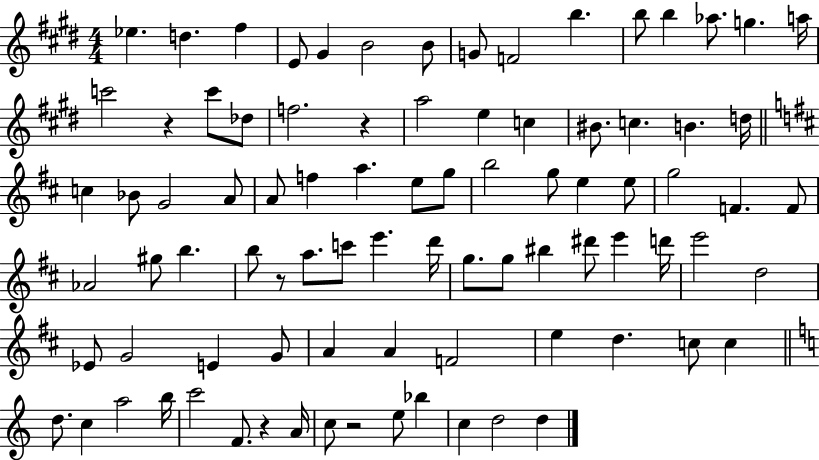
{
  \clef treble
  \numericTimeSignature
  \time 4/4
  \key e \major
  ees''4. d''4. fis''4 | e'8 gis'4 b'2 b'8 | g'8 f'2 b''4. | b''8 b''4 aes''8. g''4. a''16 | \break c'''2 r4 c'''8 des''8 | f''2. r4 | a''2 e''4 c''4 | bis'8. c''4. b'4. d''16 | \break \bar "||" \break \key d \major c''4 bes'8 g'2 a'8 | a'8 f''4 a''4. e''8 g''8 | b''2 g''8 e''4 e''8 | g''2 f'4. f'8 | \break aes'2 gis''8 b''4. | b''8 r8 a''8. c'''8 e'''4. d'''16 | g''8. g''8 bis''4 dis'''8 e'''4 d'''16 | e'''2 d''2 | \break ees'8 g'2 e'4 g'8 | a'4 a'4 f'2 | e''4 d''4. c''8 c''4 | \bar "||" \break \key c \major d''8. c''4 a''2 b''16 | c'''2 f'8. r4 a'16 | c''8 r2 e''8 bes''4 | c''4 d''2 d''4 | \break \bar "|."
}